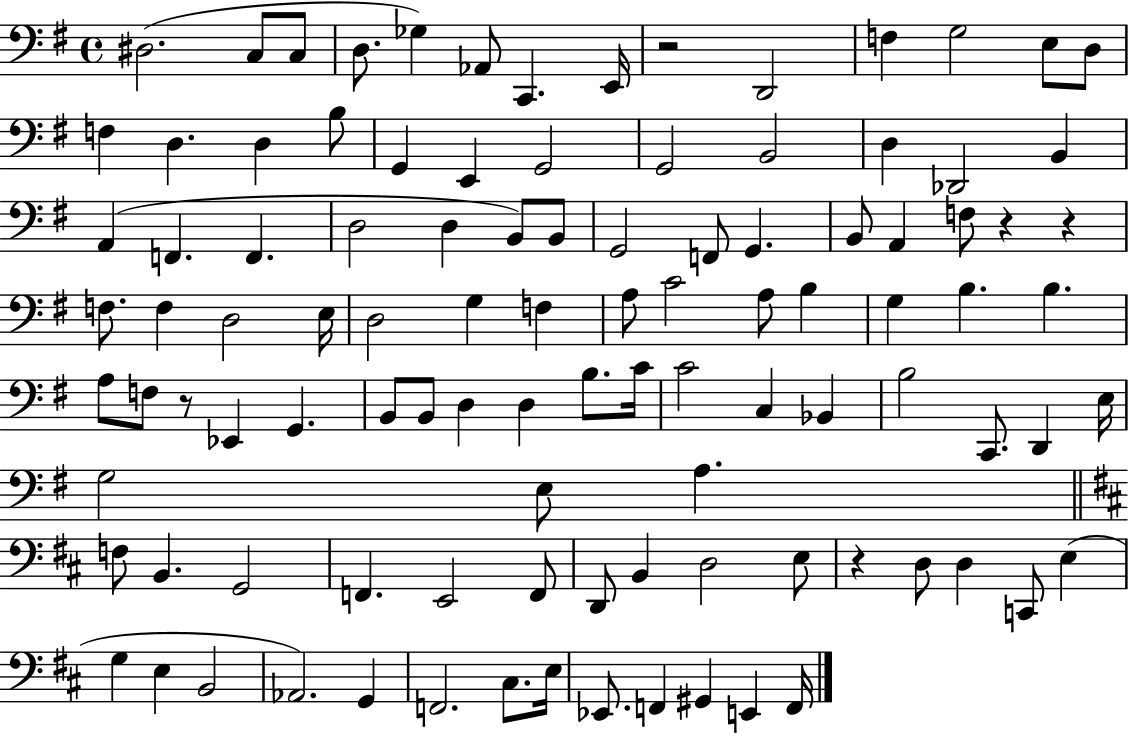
D#3/h. C3/e C3/e D3/e. Gb3/q Ab2/e C2/q. E2/s R/h D2/h F3/q G3/h E3/e D3/e F3/q D3/q. D3/q B3/e G2/q E2/q G2/h G2/h B2/h D3/q Db2/h B2/q A2/q F2/q. F2/q. D3/h D3/q B2/e B2/e G2/h F2/e G2/q. B2/e A2/q F3/e R/q R/q F3/e. F3/q D3/h E3/s D3/h G3/q F3/q A3/e C4/h A3/e B3/q G3/q B3/q. B3/q. A3/e F3/e R/e Eb2/q G2/q. B2/e B2/e D3/q D3/q B3/e. C4/s C4/h C3/q Bb2/q B3/h C2/e. D2/q E3/s G3/h E3/e A3/q. F3/e B2/q. G2/h F2/q. E2/h F2/e D2/e B2/q D3/h E3/e R/q D3/e D3/q C2/e E3/q G3/q E3/q B2/h Ab2/h. G2/q F2/h. C#3/e. E3/s Eb2/e. F2/q G#2/q E2/q F2/s